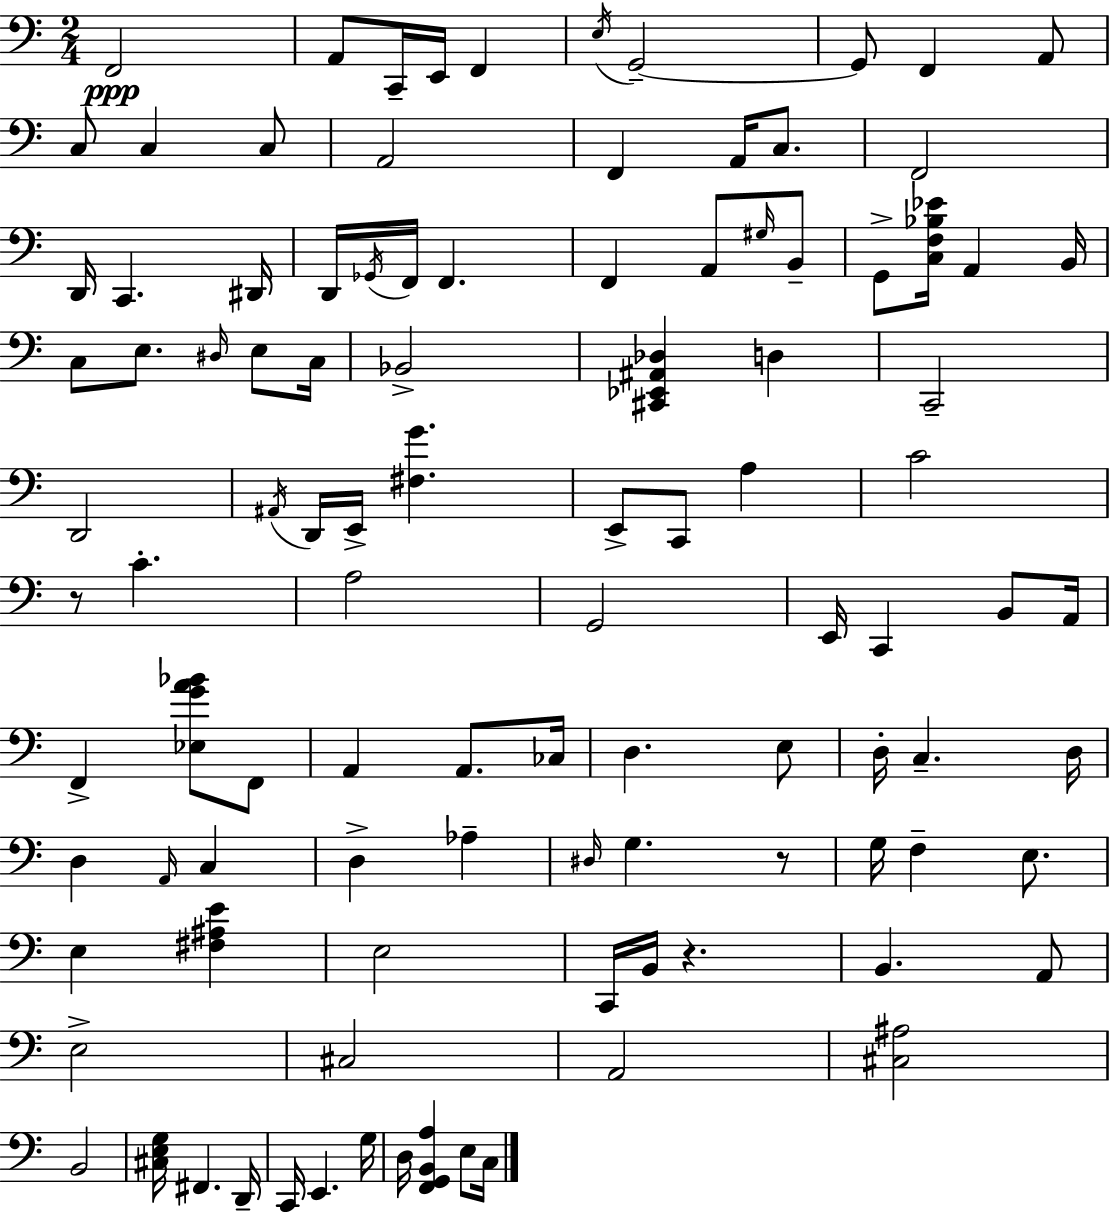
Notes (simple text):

F2/h A2/e C2/s E2/s F2/q {E3/s} G2/h G2/e F2/q A2/e C3/e C3/q C3/e A2/h F2/q A2/s C3/e. F2/h D2/s C2/q. D#2/s D2/s {Gb2/s} F2/s F2/q. F2/q A2/e {G#3/s} B2/e G2/e [C3,F3,Bb3,Eb4]/s A2/q B2/s C3/e E3/e. {D#3/s} E3/e C3/s Bb2/h [C#2,Eb2,A#2,Db3]/q D3/q C2/h D2/h {A#2/s} D2/s E2/s [F#3,G4]/q. E2/e C2/e A3/q C4/h R/e C4/q. A3/h G2/h E2/s C2/q B2/e A2/s F2/q [Eb3,G4,A4,Bb4]/e F2/e A2/q A2/e. Cb3/s D3/q. E3/e D3/s C3/q. D3/s D3/q {A2/s} C3/q D3/q Ab3/q {D#3/s} G3/q. R/e G3/s F3/q E3/e. E3/q [F#3,A#3,E4]/q E3/h C2/s B2/s R/q. B2/q. A2/e E3/h C#3/h A2/h [C#3,A#3]/h B2/h [C#3,E3,G3]/s F#2/q. D2/s C2/s E2/q. G3/s D3/s [F2,G2,B2,A3]/q E3/e C3/s